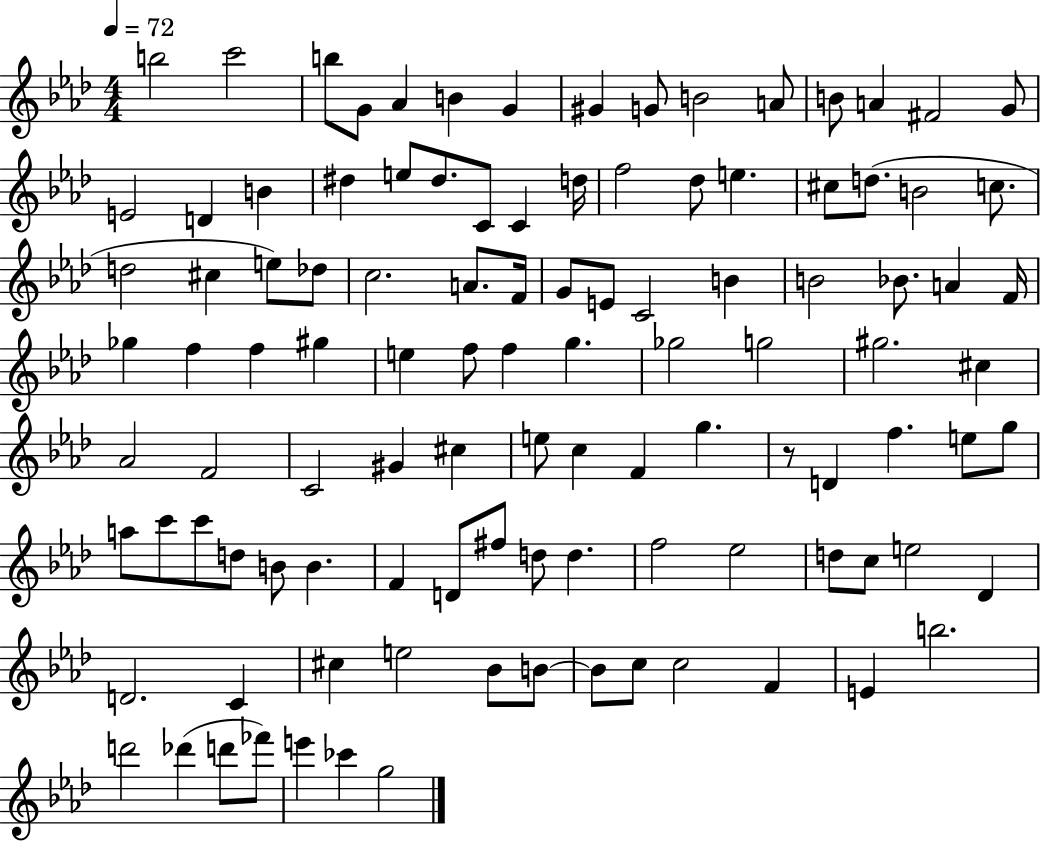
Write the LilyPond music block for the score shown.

{
  \clef treble
  \numericTimeSignature
  \time 4/4
  \key aes \major
  \tempo 4 = 72
  b''2 c'''2 | b''8 g'8 aes'4 b'4 g'4 | gis'4 g'8 b'2 a'8 | b'8 a'4 fis'2 g'8 | \break e'2 d'4 b'4 | dis''4 e''8 dis''8. c'8 c'4 d''16 | f''2 des''8 e''4. | cis''8 d''8.( b'2 c''8. | \break d''2 cis''4 e''8) des''8 | c''2. a'8. f'16 | g'8 e'8 c'2 b'4 | b'2 bes'8. a'4 f'16 | \break ges''4 f''4 f''4 gis''4 | e''4 f''8 f''4 g''4. | ges''2 g''2 | gis''2. cis''4 | \break aes'2 f'2 | c'2 gis'4 cis''4 | e''8 c''4 f'4 g''4. | r8 d'4 f''4. e''8 g''8 | \break a''8 c'''8 c'''8 d''8 b'8 b'4. | f'4 d'8 fis''8 d''8 d''4. | f''2 ees''2 | d''8 c''8 e''2 des'4 | \break d'2. c'4 | cis''4 e''2 bes'8 b'8~ | b'8 c''8 c''2 f'4 | e'4 b''2. | \break d'''2 des'''4( d'''8 fes'''8) | e'''4 ces'''4 g''2 | \bar "|."
}